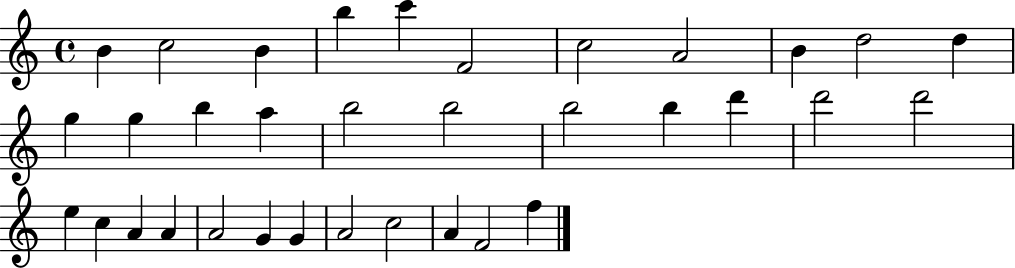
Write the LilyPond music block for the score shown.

{
  \clef treble
  \time 4/4
  \defaultTimeSignature
  \key c \major
  b'4 c''2 b'4 | b''4 c'''4 f'2 | c''2 a'2 | b'4 d''2 d''4 | \break g''4 g''4 b''4 a''4 | b''2 b''2 | b''2 b''4 d'''4 | d'''2 d'''2 | \break e''4 c''4 a'4 a'4 | a'2 g'4 g'4 | a'2 c''2 | a'4 f'2 f''4 | \break \bar "|."
}